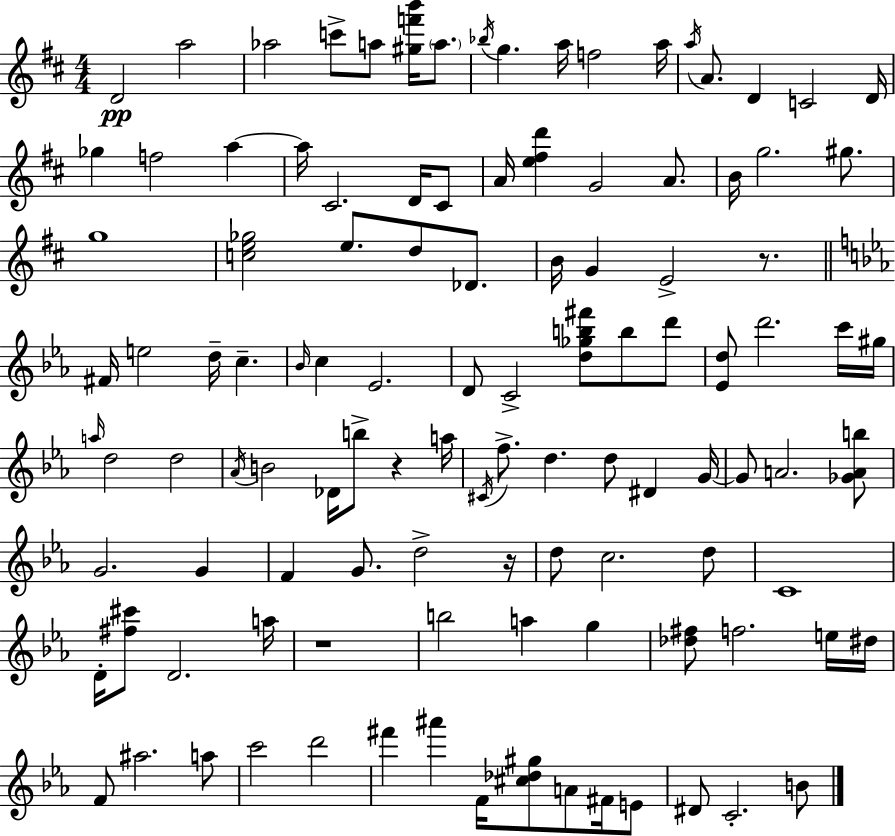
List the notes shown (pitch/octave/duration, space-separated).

D4/h A5/h Ab5/h C6/e A5/e [G#5,F6,B6]/s A5/e. {Bb5/s} G5/q. A5/s F5/h A5/s {A5/s} A4/e. D4/q C4/h D4/s Gb5/q F5/h A5/q A5/s C#4/h. D4/s C#4/e A4/s [E5,F#5,D6]/q G4/h A4/e. B4/s G5/h. G#5/e. G5/w [C5,E5,Gb5]/h E5/e. D5/e Db4/e. B4/s G4/q E4/h R/e. F#4/s E5/h D5/s C5/q. {Bb4/s} C5/q Eb4/h. D4/e C4/h [D5,Gb5,B5,F#6]/e B5/e D6/e [Eb4,D5]/e D6/h. C6/s G#5/s {A5/s} D5/h D5/h {Ab4/s} B4/h Db4/s B5/e R/q A5/s {C#4/s} F5/e. D5/q. D5/e D#4/q G4/s G4/e A4/h. [Gb4,A4,B5]/e G4/h. G4/q F4/q G4/e. D5/h R/s D5/e C5/h. D5/e C4/w D4/s [F#5,C#6]/e D4/h. A5/s R/w B5/h A5/q G5/q [Db5,F#5]/e F5/h. E5/s D#5/s F4/e A#5/h. A5/e C6/h D6/h F#6/q A#6/q F4/s [C#5,Db5,G#5]/e A4/e F#4/s E4/e D#4/e C4/h. B4/e